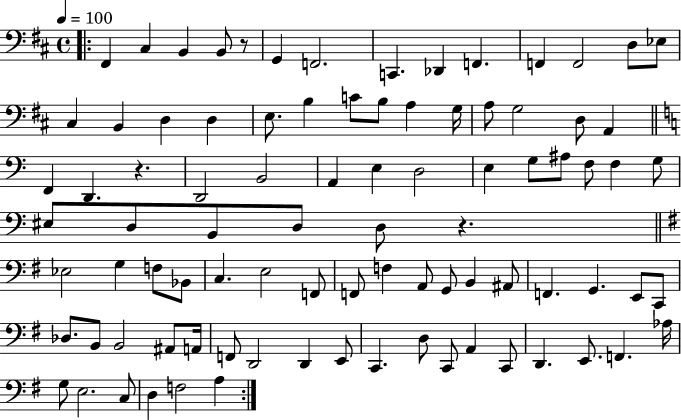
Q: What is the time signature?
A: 4/4